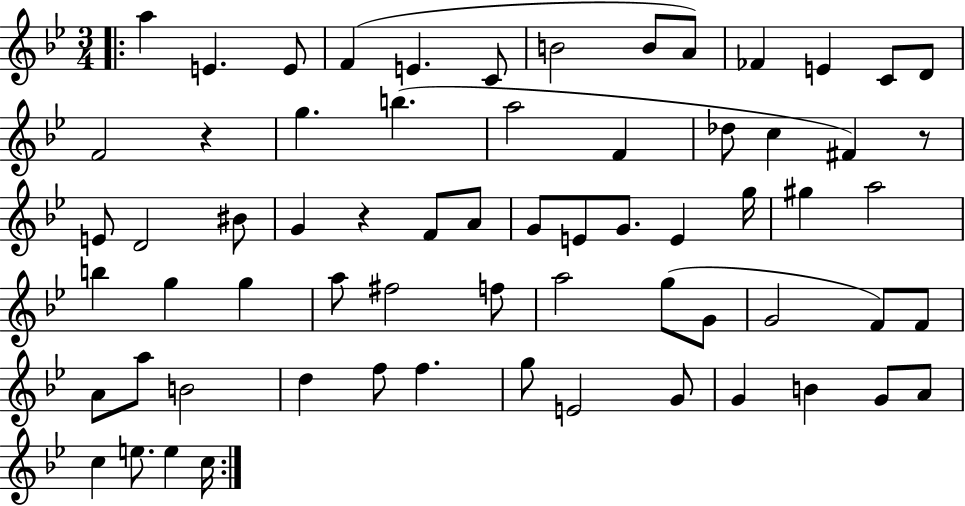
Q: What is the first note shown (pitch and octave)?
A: A5